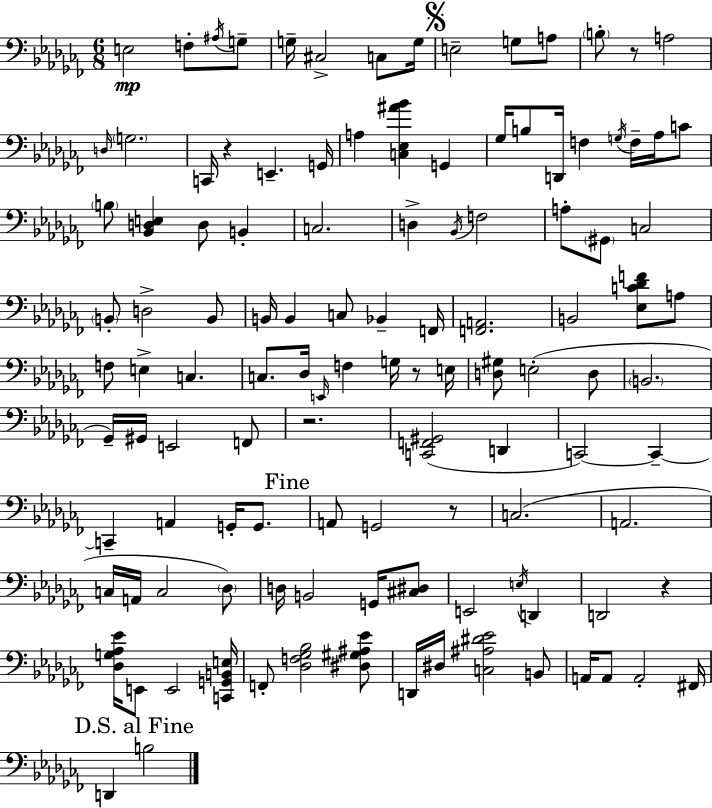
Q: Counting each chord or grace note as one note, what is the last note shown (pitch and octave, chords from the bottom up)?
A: B3